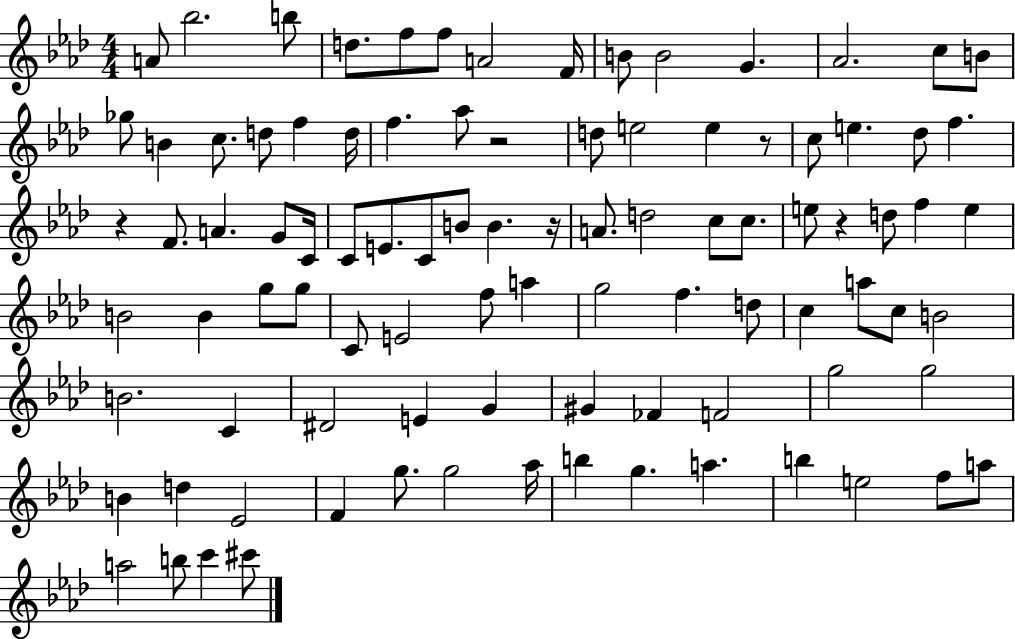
A4/e Bb5/h. B5/e D5/e. F5/e F5/e A4/h F4/s B4/e B4/h G4/q. Ab4/h. C5/e B4/e Gb5/e B4/q C5/e. D5/e F5/q D5/s F5/q. Ab5/e R/h D5/e E5/h E5/q R/e C5/e E5/q. Db5/e F5/q. R/q F4/e. A4/q. G4/e C4/s C4/e E4/e. C4/e B4/e B4/q. R/s A4/e. D5/h C5/e C5/e. E5/e R/q D5/e F5/q E5/q B4/h B4/q G5/e G5/e C4/e E4/h F5/e A5/q G5/h F5/q. D5/e C5/q A5/e C5/e B4/h B4/h. C4/q D#4/h E4/q G4/q G#4/q Fb4/q F4/h G5/h G5/h B4/q D5/q Eb4/h F4/q G5/e. G5/h Ab5/s B5/q G5/q. A5/q. B5/q E5/h F5/e A5/e A5/h B5/e C6/q C#6/e